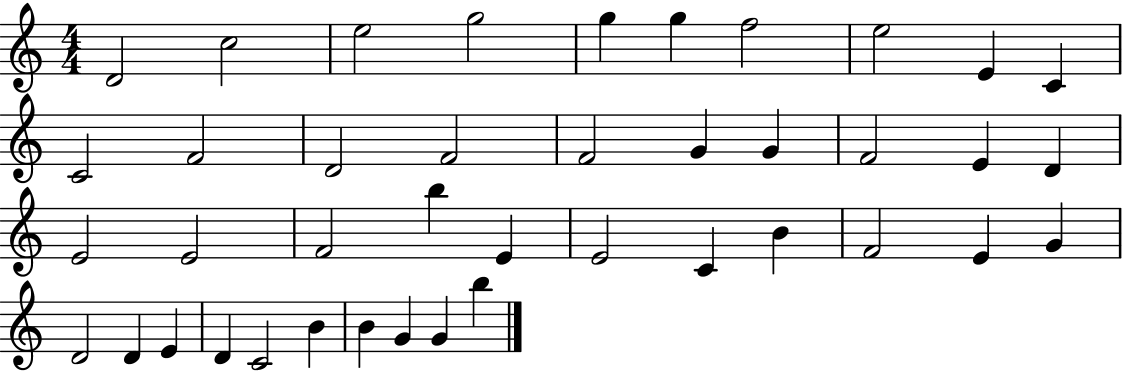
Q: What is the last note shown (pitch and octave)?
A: B5